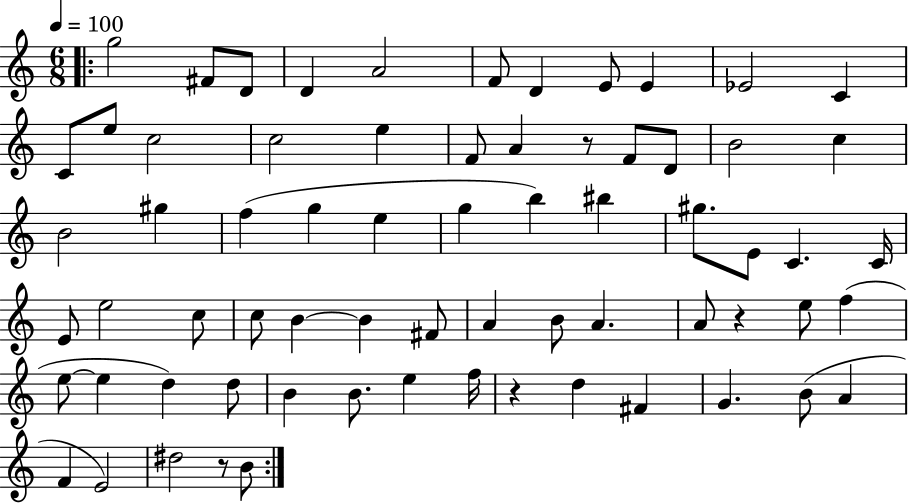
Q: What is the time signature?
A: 6/8